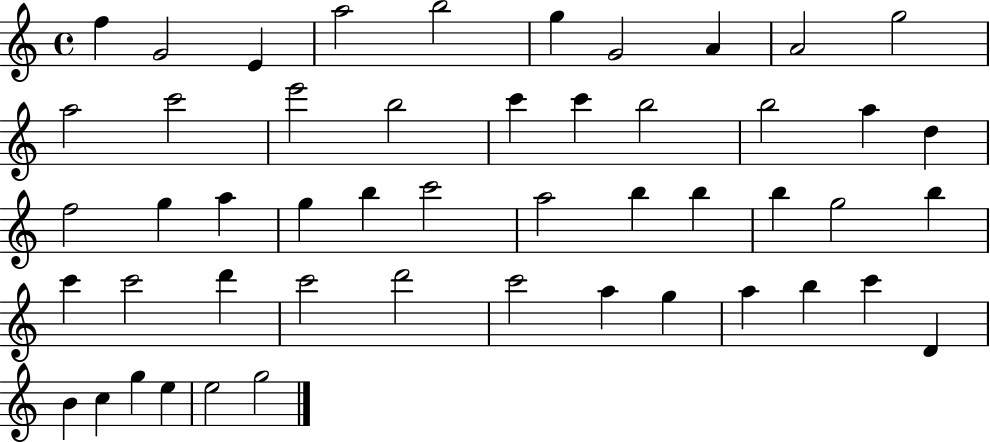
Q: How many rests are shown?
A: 0